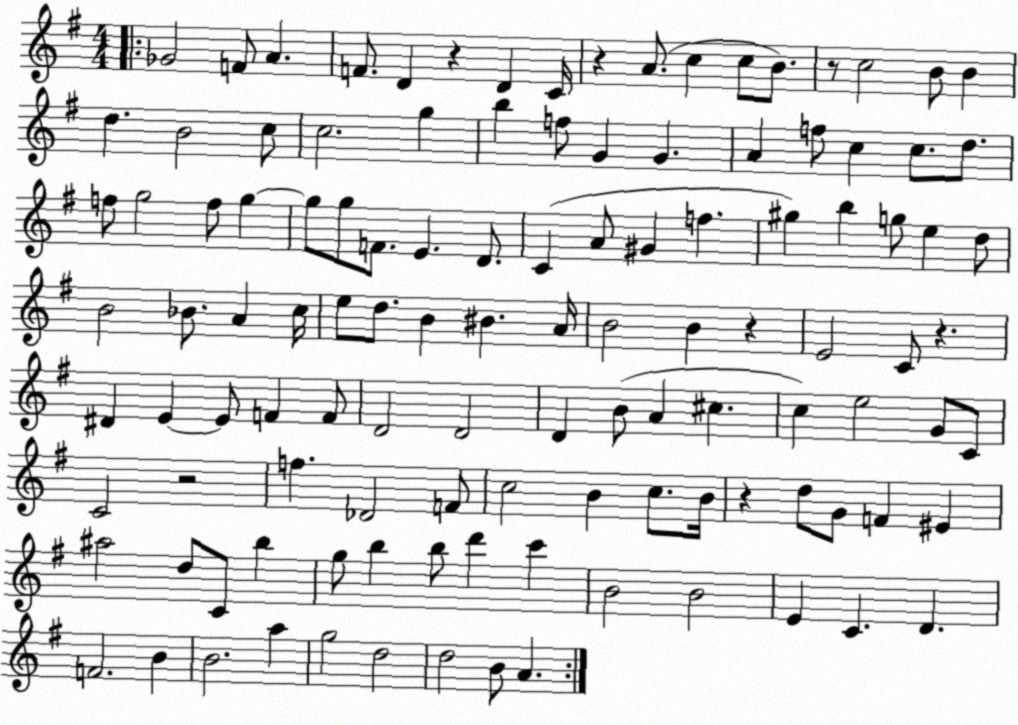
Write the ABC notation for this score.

X:1
T:
M:4/4
L:1/8
K:G
|: _G4 =F A3 | =F3/2 D2 z2 D2 C/2 | z2 (A3/2 c2 c B3/2) | z c4 B B2 |
d3 B4 c | c6 g2 | b2 =f G2 G3 | A2 =f c2 c3/2 d3/2 |
=f g4 =f g2- | g g =F3/2 E3 D3/2 | (C2 A ^G2 =f3 | ^g2) b2 =g e2 d |
B4 _B3/2 A2 c/2 | e d3/2 B2 ^B3 A/2 | B4 B2 z2 | E4 C z3 |
^D2 E2- E =F2 =F | D4 D4 | D2 (B A2 ^c3 | c2) e4 G C |
C4 z4 | =f3 _D4 =F | c4 B2 c3/2 B/2 | z2 d G =F2 ^E2 |
^a4 d C b2 | g b2 b d'2 c'2 | B4 B4 | E2 C3 D3 |
=F6 B2 | B6 a2 | g4 d4 | d4 B A3 :|